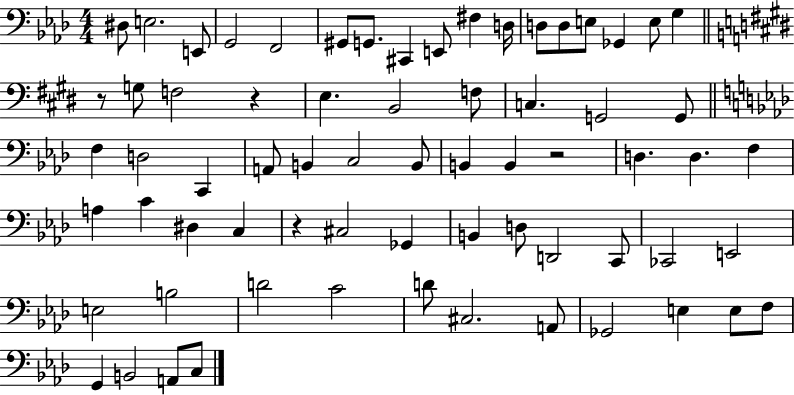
D#3/e E3/h. E2/e G2/h F2/h G#2/e G2/e. C#2/q E2/e F#3/q D3/s D3/e D3/e E3/e Gb2/q E3/e G3/q R/e G3/e F3/h R/q E3/q. B2/h F3/e C3/q. G2/h G2/e F3/q D3/h C2/q A2/e B2/q C3/h B2/e B2/q B2/q R/h D3/q. D3/q. F3/q A3/q C4/q D#3/q C3/q R/q C#3/h Gb2/q B2/q D3/e D2/h C2/e Cb2/h E2/h E3/h B3/h D4/h C4/h D4/e C#3/h. A2/e Gb2/h E3/q E3/e F3/e G2/q B2/h A2/e C3/e